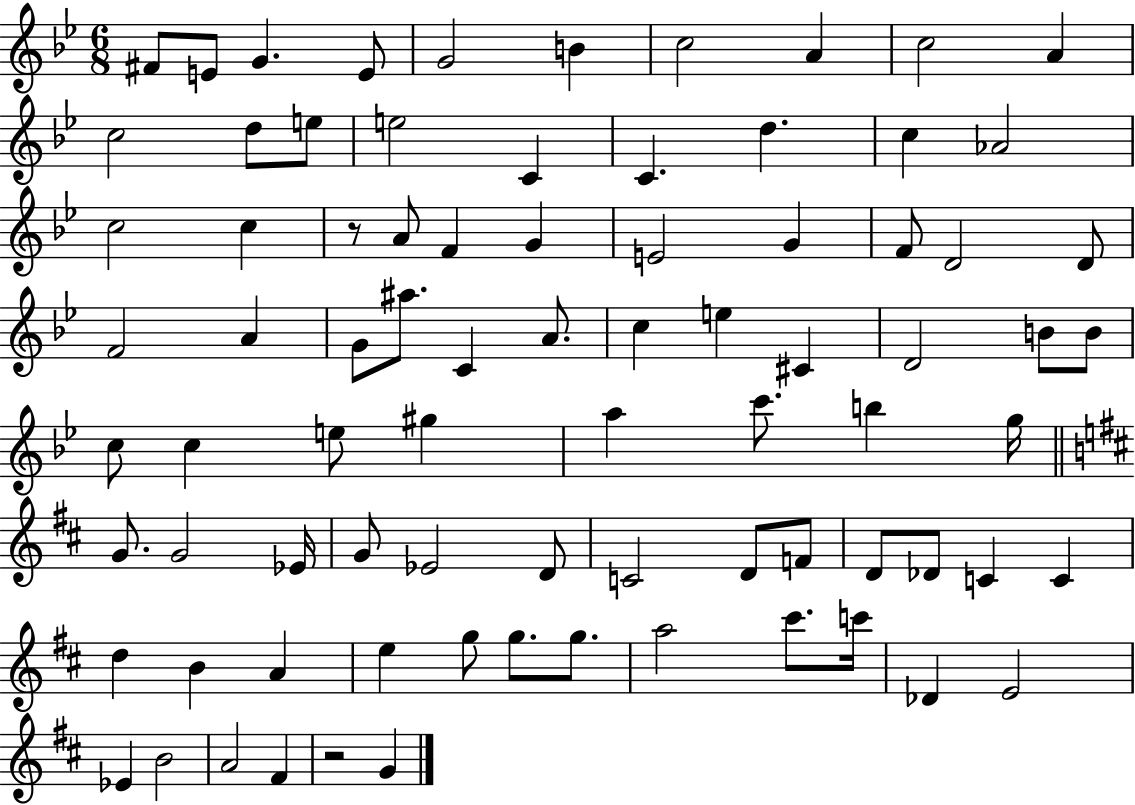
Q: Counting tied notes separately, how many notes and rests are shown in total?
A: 81